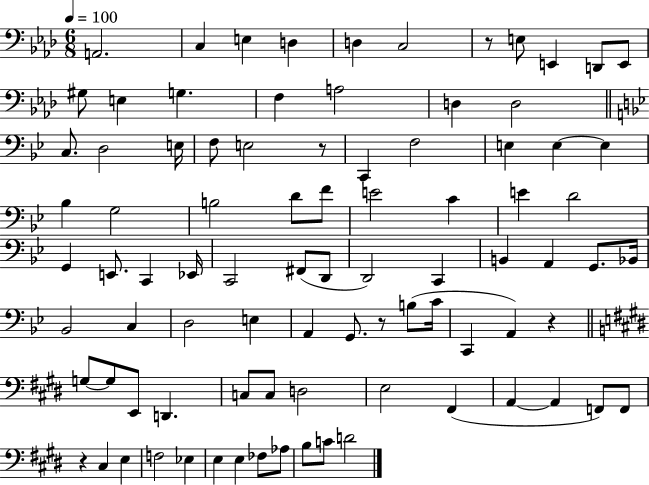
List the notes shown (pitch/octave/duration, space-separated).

A2/h. C3/q E3/q D3/q D3/q C3/h R/e E3/e E2/q D2/e E2/e G#3/e E3/q G3/q. F3/q A3/h D3/q D3/h C3/e. D3/h E3/s F3/e E3/h R/e C2/q F3/h E3/q E3/q E3/q Bb3/q G3/h B3/h D4/e F4/e E4/h C4/q E4/q D4/h G2/q E2/e. C2/q Eb2/s C2/h F#2/e D2/e D2/h C2/q B2/q A2/q G2/e. Bb2/s Bb2/h C3/q D3/h E3/q A2/q G2/e. R/e B3/e C4/s C2/q A2/q R/q G3/e G3/e E2/e D2/q. C3/e C3/e D3/h E3/h F#2/q A2/q A2/q F2/e F2/e R/q C#3/q E3/q F3/h Eb3/q E3/q E3/q Fb3/e Ab3/e B3/e C4/e D4/h